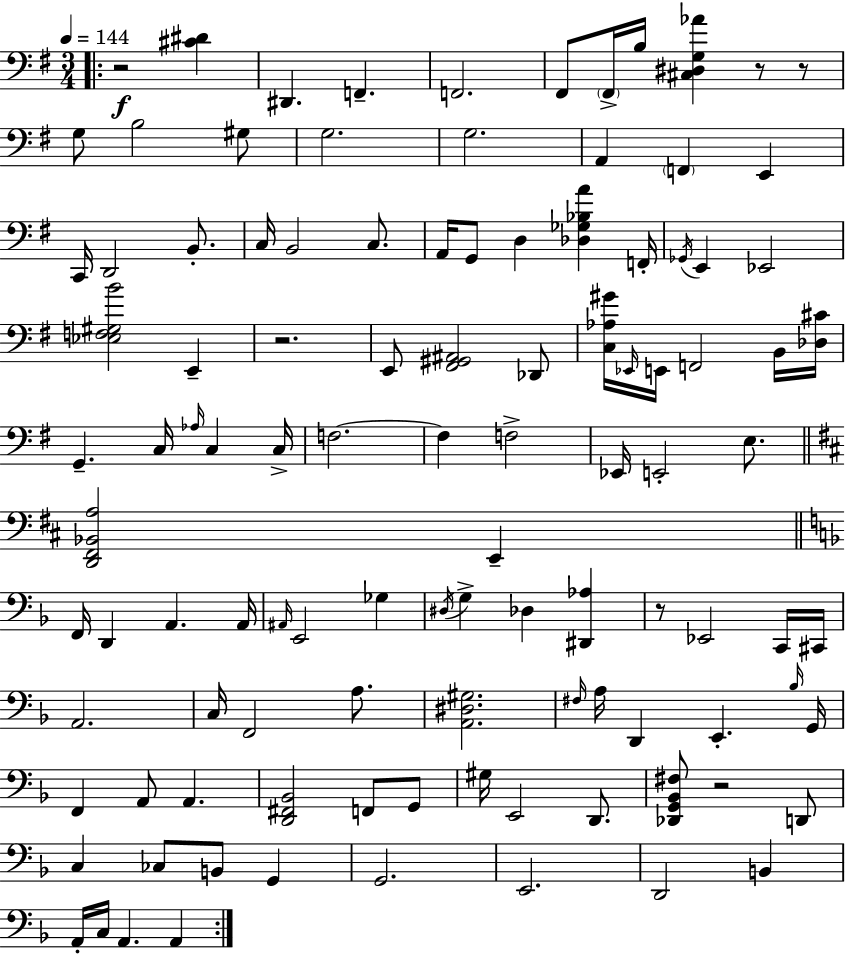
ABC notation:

X:1
T:
M:3/4
L:1/8
Q:1/4=144
K:Em clef=bass
|: !f!z4 [^C^D]2 | ^D,,3 !tenuto!=F,,3 | =F,,6 | F,, !accent!F,,/2 B,/2 [^C,^D,G,_A]2 z z |
G, B,4 ^G, | G,6 | G,6 | A,,2 =F,,2 E,,2 |
C,,/2 D,,4 .B,,3/2 | C,/2 B,,4 C,3/2 | A,,/2 G,, D,2 [_D,_G,_B,A]2 .=F,,/2 | {/_G,,/2} E,,2 _E,,4 |
[_E,=F,^G,B]4 !tenuto!=E,,2 | z6 | E,, [F,,^G,,^A,,]4 _D,, | [C,_A,^G]/2 {_E,,/2} =E,,/2 =F,,4 B,,/2 [_D,^C]/2 |
!tenuto!G,,3 C,/2 {_A,/2} C,2 !accent!C,/2 | =F,6- | =F,2 !accent!=F,4 | _E,,/2 .=E,,4 =E,3/2 ||
K:D clef=bass
[D,,F,,_B,,A,]4 !tenuto!E,,2 ||
K:F clef=bass
F,,/2 D,,2 A,,3 A,,/2 | {^A,,/2} E,,4 _G,2 | {/^D,/2} !accent!G,2 _D,2 [^D,,_A,]2 | z _E,,4 C,,/2 ^C,,/2 |
A,,6 | C,/2 F,,4 A,3/2 | [A,,^D,^G,]6 | {^F,/2} A,/2 D,,2 .E,,3 {B,/2} G,,/2 |
F,,2 A,, A,,3 | [D,,^F,,B,,]4 =F,, G,, | ^G,/2 E,,4 D,,3/2 | [_D,,G,,B,,^F,] z4 =D,, |
C,2 _C, =B,, G,,2 | G,,6 | E,,6 | D,,4 =B,,2 |
.A,,/2 C,/2 A,,3 A,,2 :|